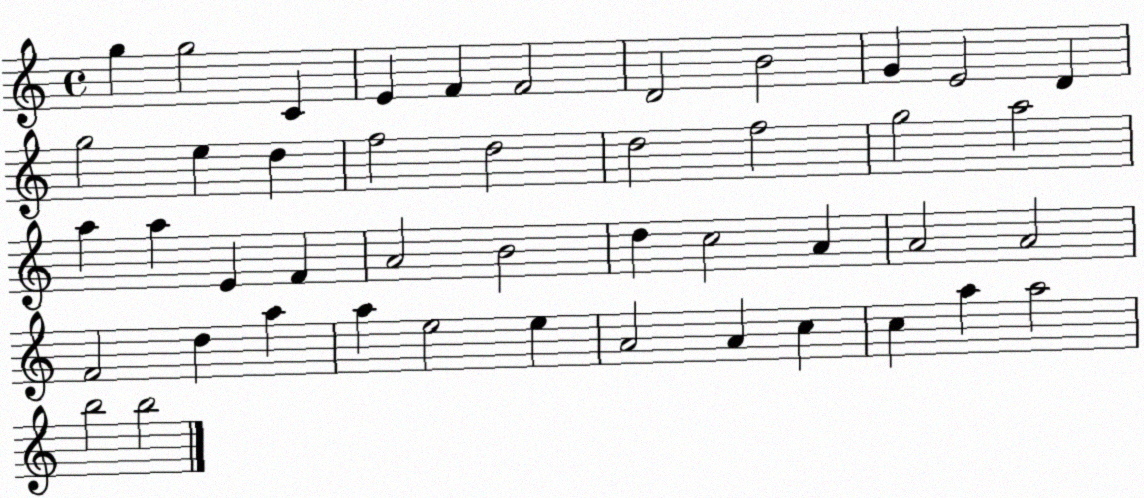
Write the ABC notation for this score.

X:1
T:
M:C
L:1/8
K:C
g2 g4 C2 | E2 F2 F4 | D4 B4 | G2 E4 D2 |
g4 e2 d2 | f4 d4 | d4 f4 | g4 a4 |
a2 a2 E2 F2 | A4 B4 | d2 c4 A2 | A4 A4 |
F4 d2 a2 | a2 e4 e2 | A4 A2 c2 | c2 a2 a4 |
b4 b4 |]